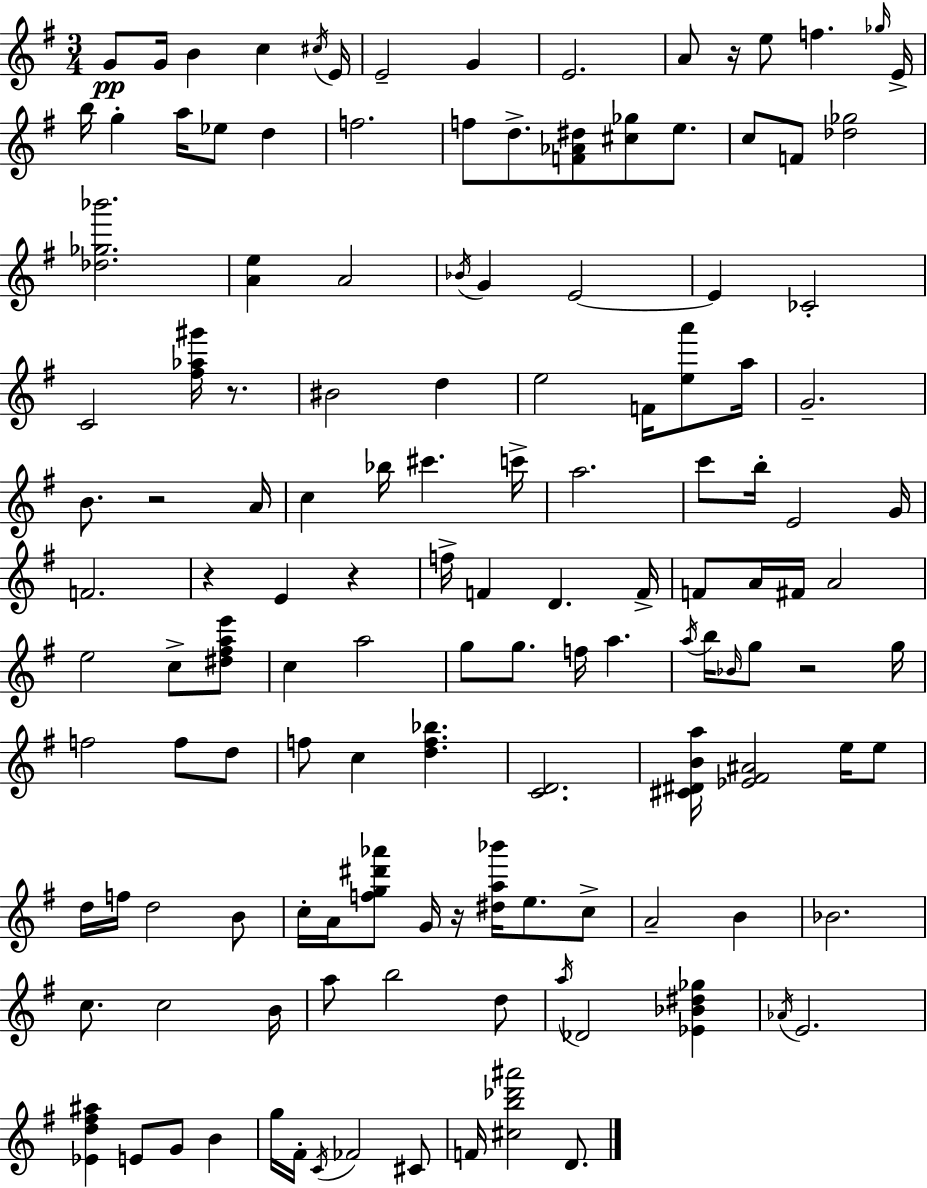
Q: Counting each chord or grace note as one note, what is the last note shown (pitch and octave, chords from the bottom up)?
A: D4